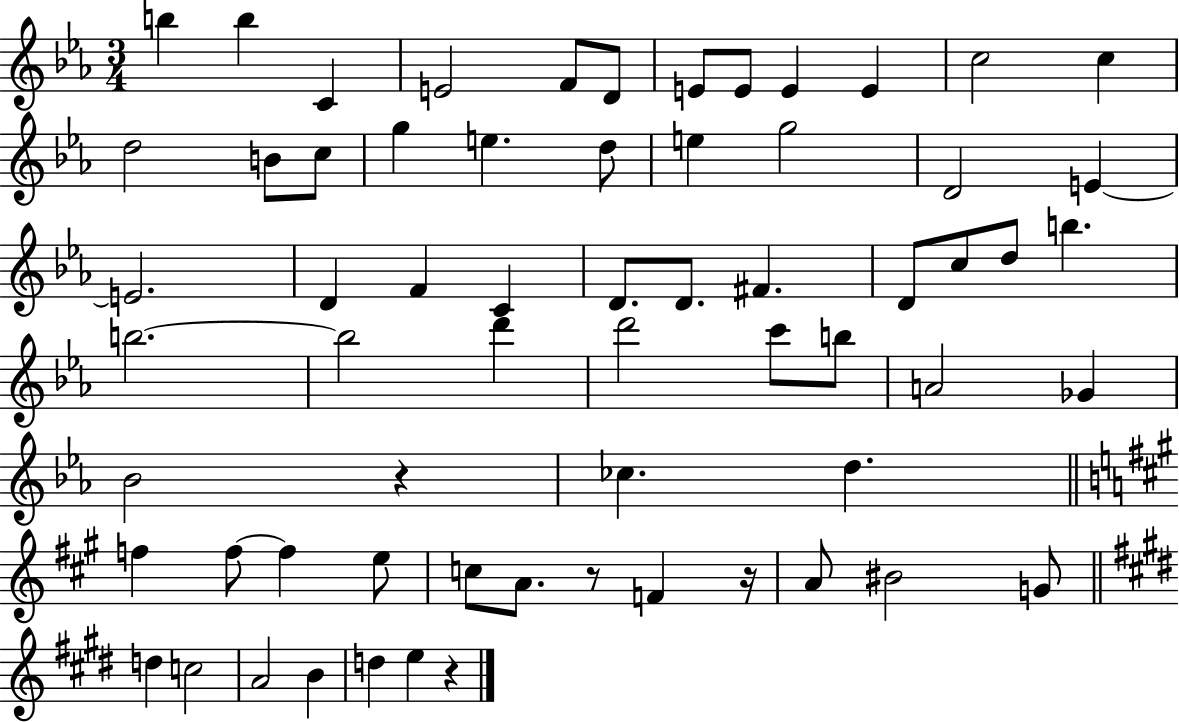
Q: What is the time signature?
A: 3/4